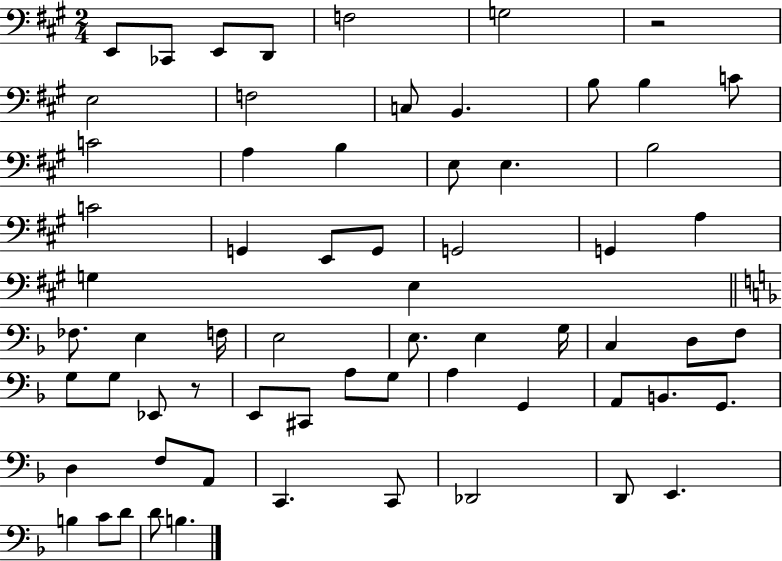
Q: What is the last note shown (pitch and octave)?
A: B3